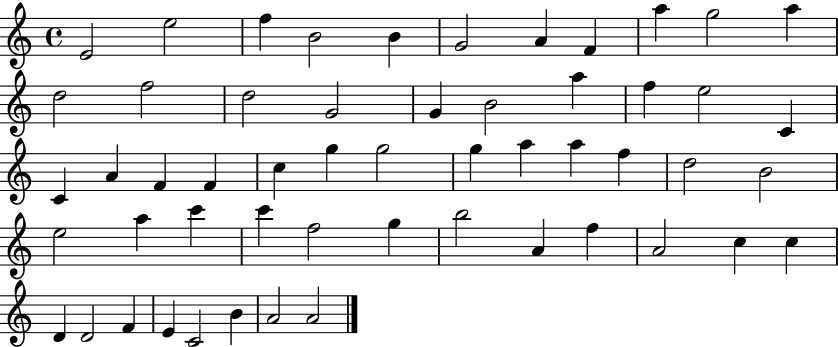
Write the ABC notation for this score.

X:1
T:
M:C
L:1/8
K:C
E4 e4 | f2 B4 B2 | G4 A2 F2 | a2 g4 a2 |
d4 f4 | d4 G4 | G2 B4 a2 | f2 e4 C2 |
C2 A2 F2 F2 | c2 g2 g4 | g2 a2 a2 f2 | d4 B4 |
e4 a2 c'2 | c'2 f4 g2 | b4 A2 f2 | A4 c2 c2 |
D2 D4 F2 | E2 C4 B2 | A4 A4 |]